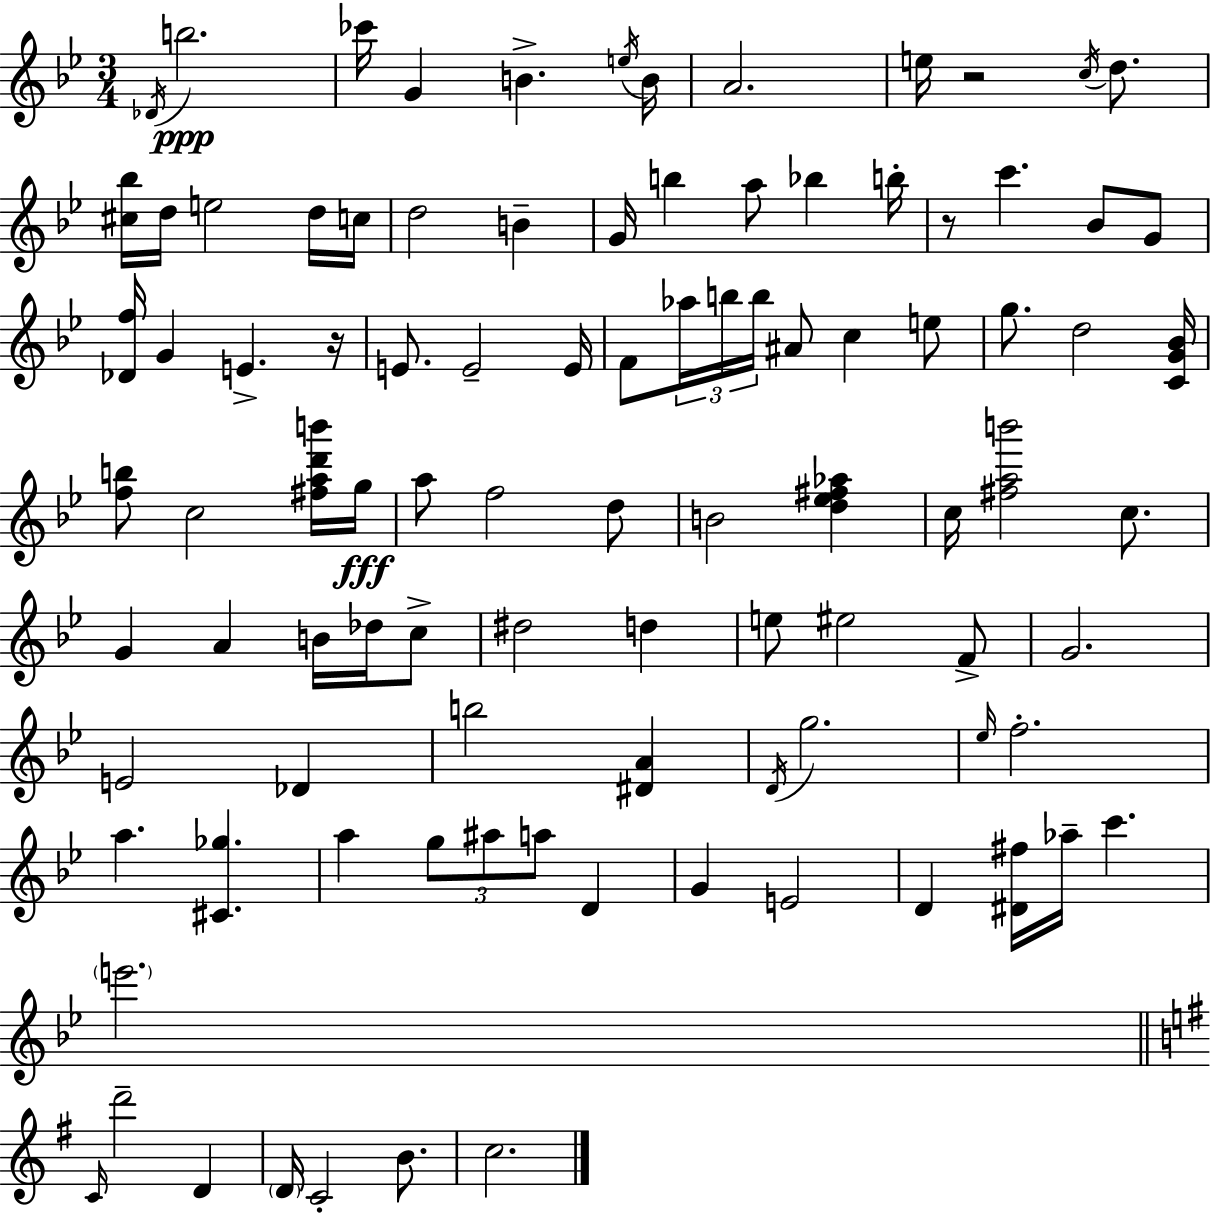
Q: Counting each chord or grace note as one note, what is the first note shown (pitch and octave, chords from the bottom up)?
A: Db4